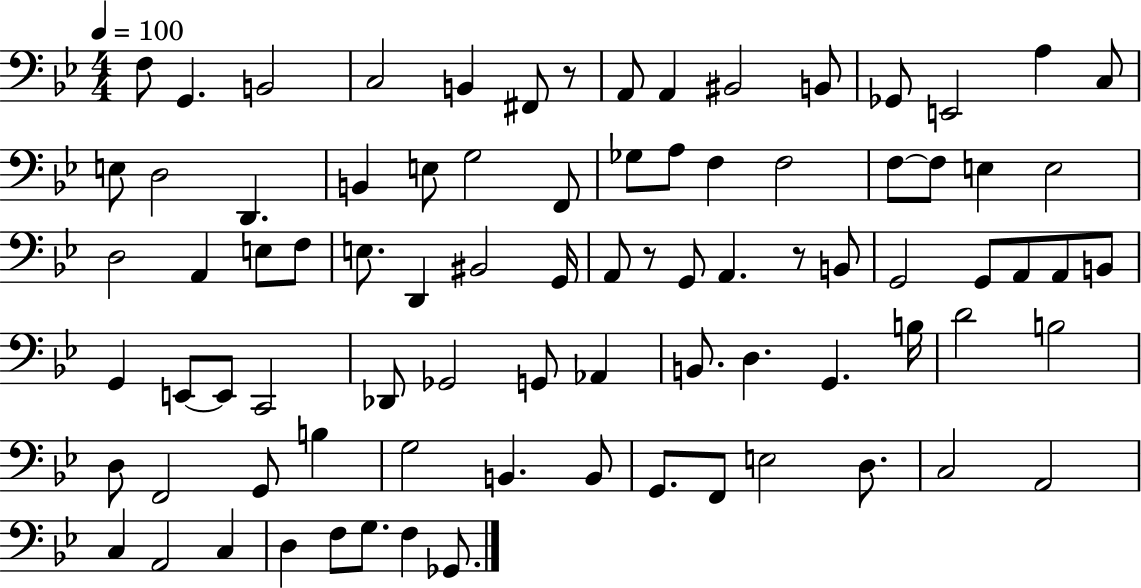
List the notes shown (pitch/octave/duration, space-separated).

F3/e G2/q. B2/h C3/h B2/q F#2/e R/e A2/e A2/q B#2/h B2/e Gb2/e E2/h A3/q C3/e E3/e D3/h D2/q. B2/q E3/e G3/h F2/e Gb3/e A3/e F3/q F3/h F3/e F3/e E3/q E3/h D3/h A2/q E3/e F3/e E3/e. D2/q B#2/h G2/s A2/e R/e G2/e A2/q. R/e B2/e G2/h G2/e A2/e A2/e B2/e G2/q E2/e E2/e C2/h Db2/e Gb2/h G2/e Ab2/q B2/e. D3/q. G2/q. B3/s D4/h B3/h D3/e F2/h G2/e B3/q G3/h B2/q. B2/e G2/e. F2/e E3/h D3/e. C3/h A2/h C3/q A2/h C3/q D3/q F3/e G3/e. F3/q Gb2/e.